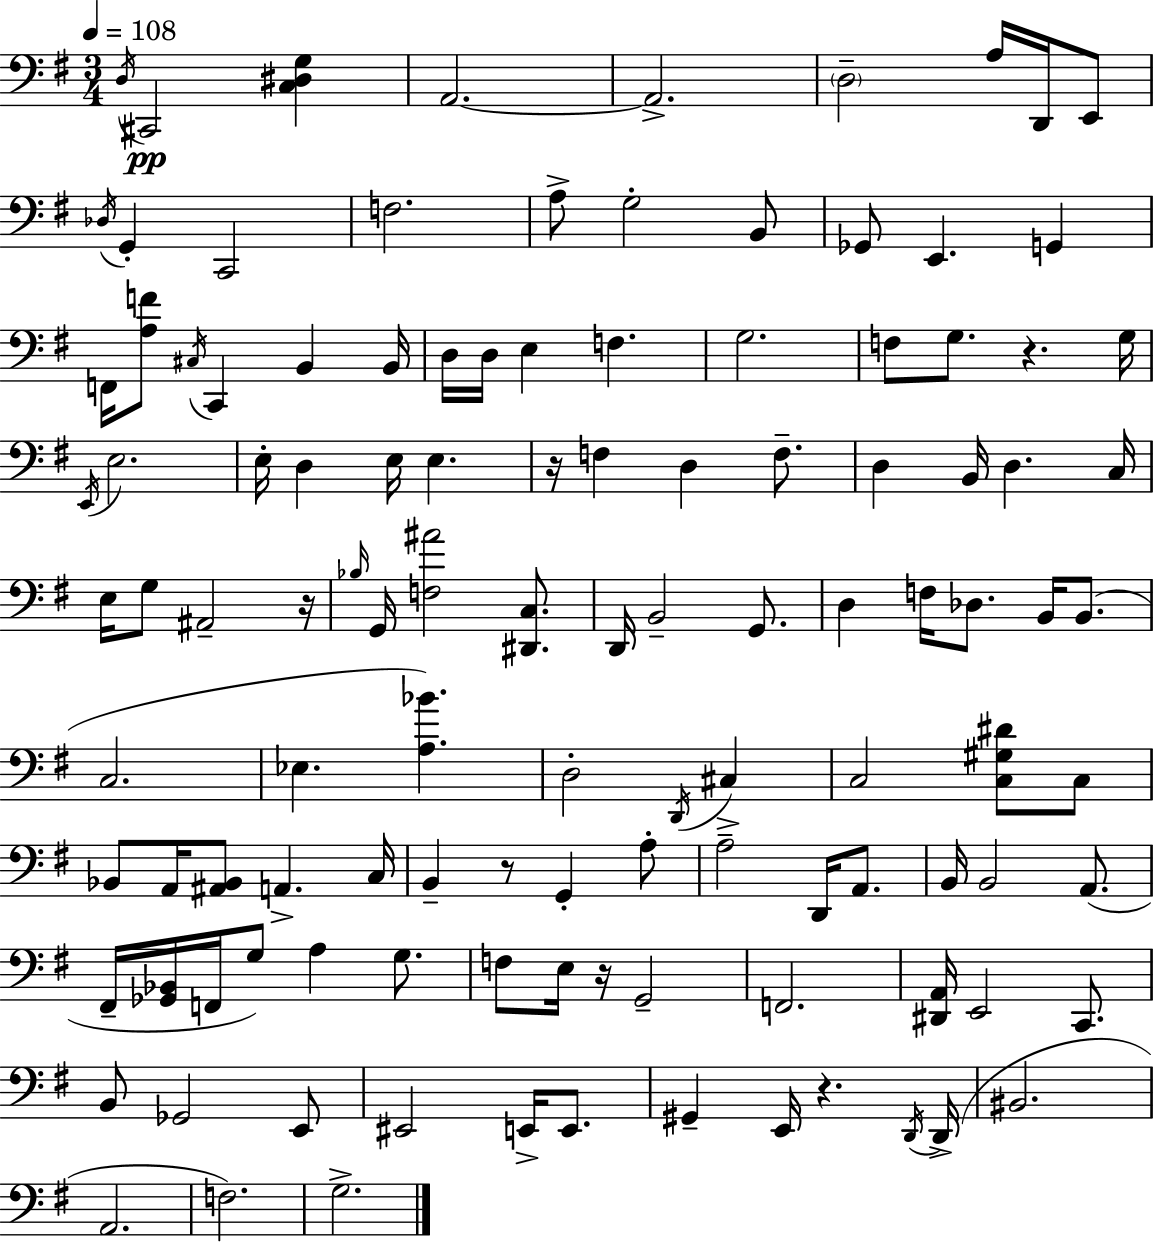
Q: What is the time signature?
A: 3/4